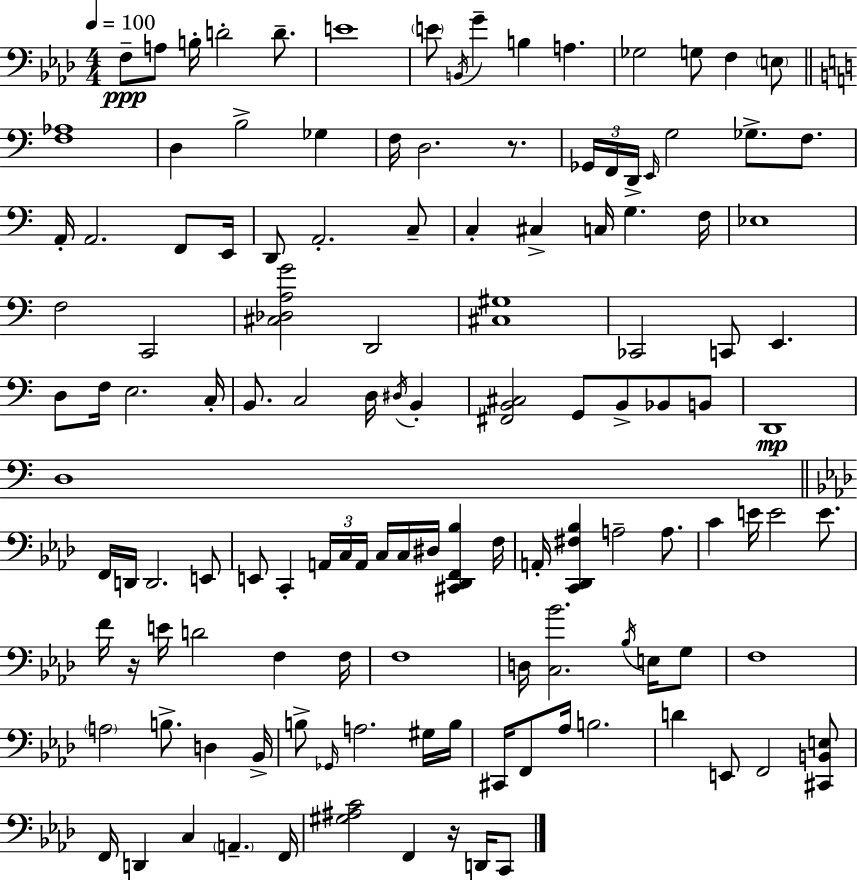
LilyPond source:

{
  \clef bass
  \numericTimeSignature
  \time 4/4
  \key f \minor
  \tempo 4 = 100
  f8--\ppp a8 b16-. d'2-. d'8.-- | e'1 | \parenthesize e'8 \acciaccatura { b,16 } g'4-- b4 a4. | ges2 g8 f4 \parenthesize e8 | \break \bar "||" \break \key a \minor <f aes>1 | d4 b2-> ges4 | f16 d2. r8. | \tuplet 3/2 { ges,16 f,16 d,16-> } \grace { e,16 } g2 ges8.-> f8. | \break a,16-. a,2. f,8 e,16 | d,8 a,2.-. c8-- | c4-. cis4-> c16 g4. f16 | ees1 | \break f2 c,2 | <cis des a g'>2 d,2 | <cis gis>1 | ces,2 c,8 e,4. | \break d8 f16 e2. c16-. | b,8. c2 d16 \acciaccatura { dis16 } b,4-. | <fis, b, cis>2 g,8 b,8-> bes,8 b,8 | d,1\mp | \break d1 | \bar "||" \break \key f \minor f,16 d,16 d,2. e,8 | e,8 c,4-. \tuplet 3/2 { a,16 c16 a,16 } c16 c16 dis16 <cis, des, f, bes>4 f16 | a,16-. <c, des, fis bes>4 a2-- a8. | c'4 e'16 e'2 e'8. | \break f'16 r16 e'16 d'2 f4 f16 | f1 | d16 <c bes'>2. \acciaccatura { bes16 } e16 g8 | f1 | \break \parenthesize a2 b8.-> d4 bes,16-> | b8-> \grace { ges,16 } a2. gis16 b16 | cis,16 f,8 aes16 b2. | d'4 e,8 f,2 <cis, b, e>8 | \break f,16 d,4 c4 \parenthesize a,4.-- f,16 | <gis ais c'>2 f,4 r16 d,16 c,8 | \bar "|."
}